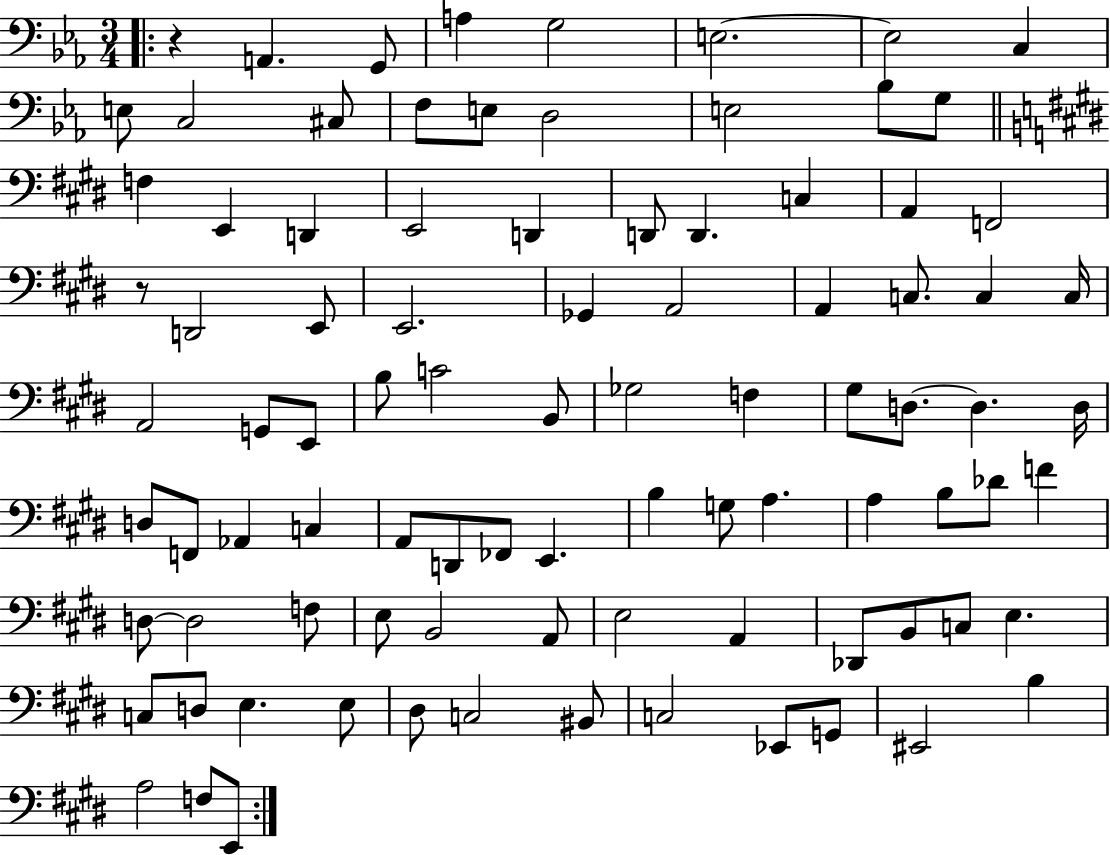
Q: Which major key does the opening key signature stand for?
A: Eb major